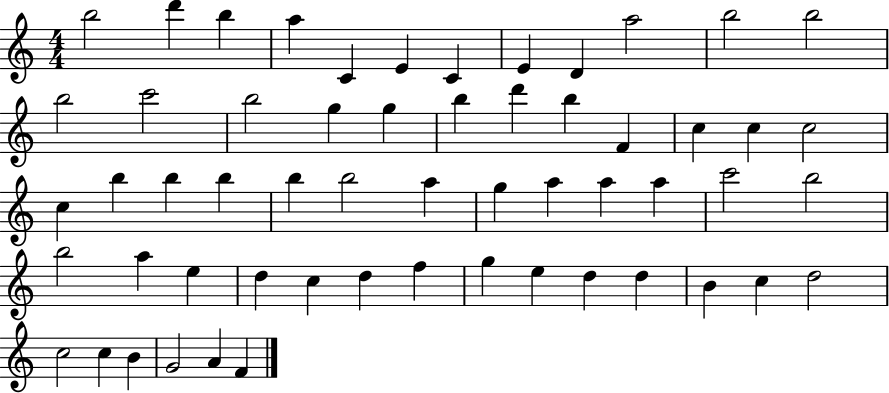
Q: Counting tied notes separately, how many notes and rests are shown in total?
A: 57